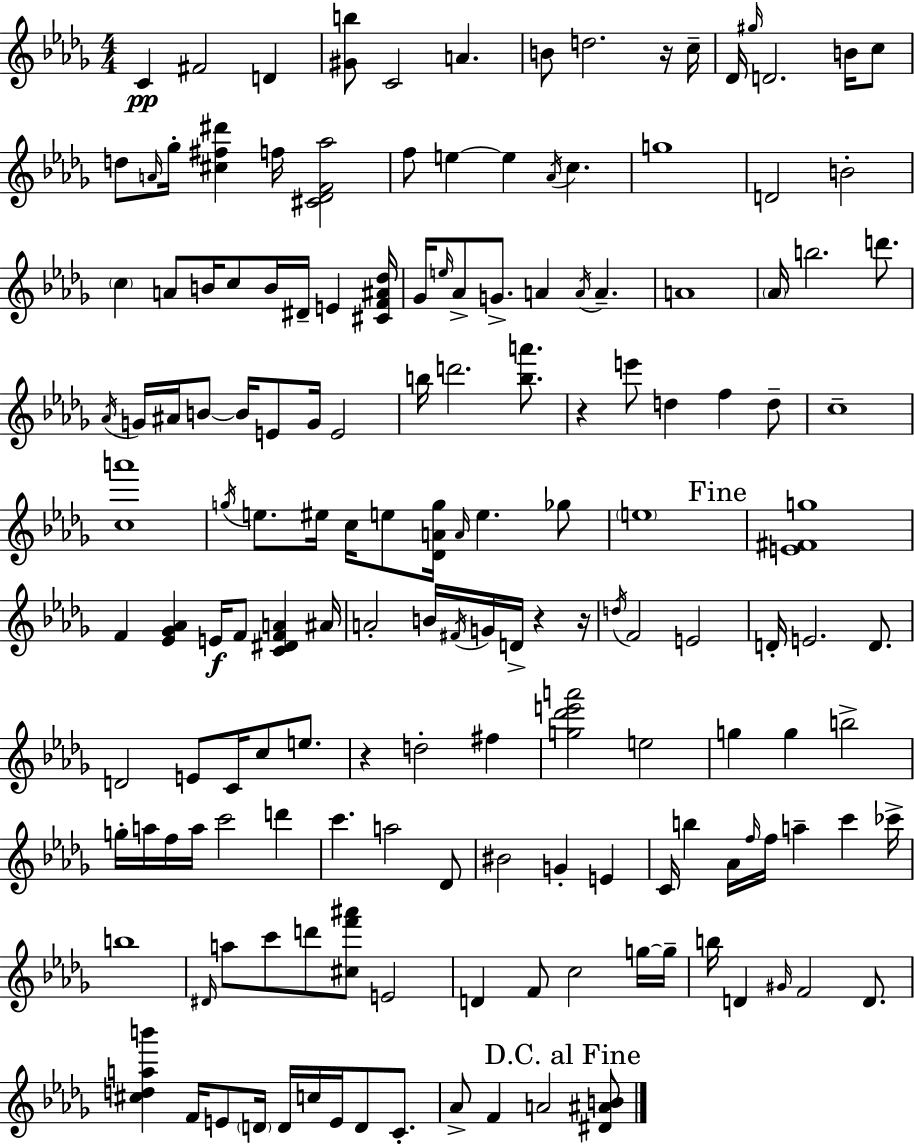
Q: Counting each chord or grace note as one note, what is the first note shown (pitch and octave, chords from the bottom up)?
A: C4